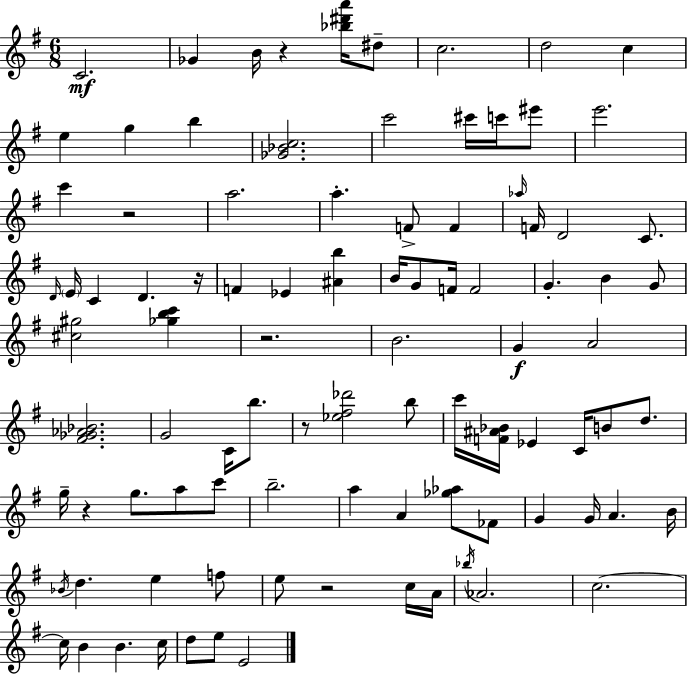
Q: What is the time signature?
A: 6/8